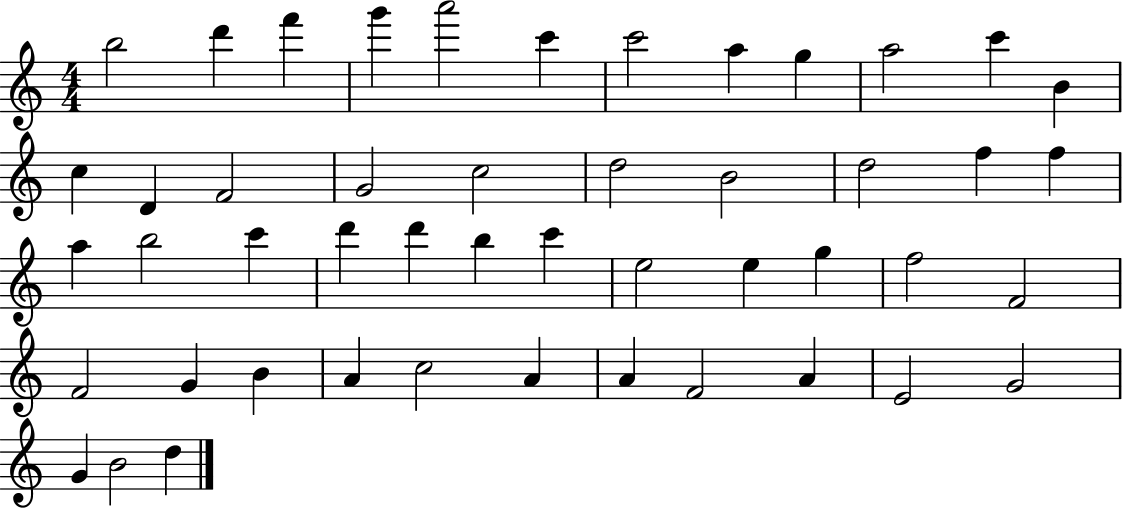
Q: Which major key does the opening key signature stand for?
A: C major